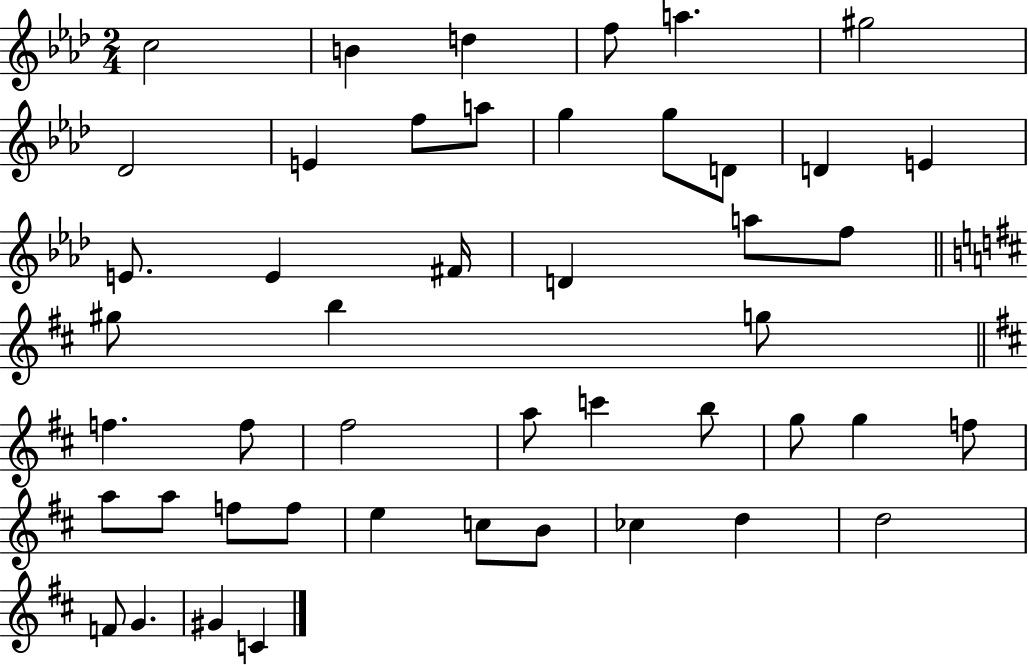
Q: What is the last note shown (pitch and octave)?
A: C4